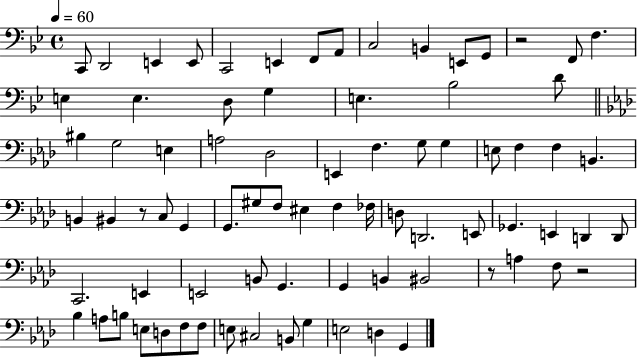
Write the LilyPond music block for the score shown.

{
  \clef bass
  \time 4/4
  \defaultTimeSignature
  \key bes \major
  \tempo 4 = 60
  c,8 d,2 e,4 e,8 | c,2 e,4 f,8 a,8 | c2 b,4 e,8 g,8 | r2 f,8 f4. | \break e4 e4. d8 g4 | e4. bes2 d'8 | \bar "||" \break \key aes \major bis4 g2 e4 | a2 des2 | e,4 f4. g8 g4 | e8 f4 f4 b,4. | \break b,4 bis,4 r8 c8 g,4 | g,8. gis8 f8 eis4 f4 fes16 | d8 d,2. e,8 | ges,4. e,4 d,4 d,8 | \break c,2. e,4 | e,2 b,8 g,4. | g,4 b,4 bis,2 | r8 a4 f8 r2 | \break bes4 a8 b8 e8 d8 f8 f8 | e8 cis2 b,8 g4 | e2 d4 g,4 | \bar "|."
}